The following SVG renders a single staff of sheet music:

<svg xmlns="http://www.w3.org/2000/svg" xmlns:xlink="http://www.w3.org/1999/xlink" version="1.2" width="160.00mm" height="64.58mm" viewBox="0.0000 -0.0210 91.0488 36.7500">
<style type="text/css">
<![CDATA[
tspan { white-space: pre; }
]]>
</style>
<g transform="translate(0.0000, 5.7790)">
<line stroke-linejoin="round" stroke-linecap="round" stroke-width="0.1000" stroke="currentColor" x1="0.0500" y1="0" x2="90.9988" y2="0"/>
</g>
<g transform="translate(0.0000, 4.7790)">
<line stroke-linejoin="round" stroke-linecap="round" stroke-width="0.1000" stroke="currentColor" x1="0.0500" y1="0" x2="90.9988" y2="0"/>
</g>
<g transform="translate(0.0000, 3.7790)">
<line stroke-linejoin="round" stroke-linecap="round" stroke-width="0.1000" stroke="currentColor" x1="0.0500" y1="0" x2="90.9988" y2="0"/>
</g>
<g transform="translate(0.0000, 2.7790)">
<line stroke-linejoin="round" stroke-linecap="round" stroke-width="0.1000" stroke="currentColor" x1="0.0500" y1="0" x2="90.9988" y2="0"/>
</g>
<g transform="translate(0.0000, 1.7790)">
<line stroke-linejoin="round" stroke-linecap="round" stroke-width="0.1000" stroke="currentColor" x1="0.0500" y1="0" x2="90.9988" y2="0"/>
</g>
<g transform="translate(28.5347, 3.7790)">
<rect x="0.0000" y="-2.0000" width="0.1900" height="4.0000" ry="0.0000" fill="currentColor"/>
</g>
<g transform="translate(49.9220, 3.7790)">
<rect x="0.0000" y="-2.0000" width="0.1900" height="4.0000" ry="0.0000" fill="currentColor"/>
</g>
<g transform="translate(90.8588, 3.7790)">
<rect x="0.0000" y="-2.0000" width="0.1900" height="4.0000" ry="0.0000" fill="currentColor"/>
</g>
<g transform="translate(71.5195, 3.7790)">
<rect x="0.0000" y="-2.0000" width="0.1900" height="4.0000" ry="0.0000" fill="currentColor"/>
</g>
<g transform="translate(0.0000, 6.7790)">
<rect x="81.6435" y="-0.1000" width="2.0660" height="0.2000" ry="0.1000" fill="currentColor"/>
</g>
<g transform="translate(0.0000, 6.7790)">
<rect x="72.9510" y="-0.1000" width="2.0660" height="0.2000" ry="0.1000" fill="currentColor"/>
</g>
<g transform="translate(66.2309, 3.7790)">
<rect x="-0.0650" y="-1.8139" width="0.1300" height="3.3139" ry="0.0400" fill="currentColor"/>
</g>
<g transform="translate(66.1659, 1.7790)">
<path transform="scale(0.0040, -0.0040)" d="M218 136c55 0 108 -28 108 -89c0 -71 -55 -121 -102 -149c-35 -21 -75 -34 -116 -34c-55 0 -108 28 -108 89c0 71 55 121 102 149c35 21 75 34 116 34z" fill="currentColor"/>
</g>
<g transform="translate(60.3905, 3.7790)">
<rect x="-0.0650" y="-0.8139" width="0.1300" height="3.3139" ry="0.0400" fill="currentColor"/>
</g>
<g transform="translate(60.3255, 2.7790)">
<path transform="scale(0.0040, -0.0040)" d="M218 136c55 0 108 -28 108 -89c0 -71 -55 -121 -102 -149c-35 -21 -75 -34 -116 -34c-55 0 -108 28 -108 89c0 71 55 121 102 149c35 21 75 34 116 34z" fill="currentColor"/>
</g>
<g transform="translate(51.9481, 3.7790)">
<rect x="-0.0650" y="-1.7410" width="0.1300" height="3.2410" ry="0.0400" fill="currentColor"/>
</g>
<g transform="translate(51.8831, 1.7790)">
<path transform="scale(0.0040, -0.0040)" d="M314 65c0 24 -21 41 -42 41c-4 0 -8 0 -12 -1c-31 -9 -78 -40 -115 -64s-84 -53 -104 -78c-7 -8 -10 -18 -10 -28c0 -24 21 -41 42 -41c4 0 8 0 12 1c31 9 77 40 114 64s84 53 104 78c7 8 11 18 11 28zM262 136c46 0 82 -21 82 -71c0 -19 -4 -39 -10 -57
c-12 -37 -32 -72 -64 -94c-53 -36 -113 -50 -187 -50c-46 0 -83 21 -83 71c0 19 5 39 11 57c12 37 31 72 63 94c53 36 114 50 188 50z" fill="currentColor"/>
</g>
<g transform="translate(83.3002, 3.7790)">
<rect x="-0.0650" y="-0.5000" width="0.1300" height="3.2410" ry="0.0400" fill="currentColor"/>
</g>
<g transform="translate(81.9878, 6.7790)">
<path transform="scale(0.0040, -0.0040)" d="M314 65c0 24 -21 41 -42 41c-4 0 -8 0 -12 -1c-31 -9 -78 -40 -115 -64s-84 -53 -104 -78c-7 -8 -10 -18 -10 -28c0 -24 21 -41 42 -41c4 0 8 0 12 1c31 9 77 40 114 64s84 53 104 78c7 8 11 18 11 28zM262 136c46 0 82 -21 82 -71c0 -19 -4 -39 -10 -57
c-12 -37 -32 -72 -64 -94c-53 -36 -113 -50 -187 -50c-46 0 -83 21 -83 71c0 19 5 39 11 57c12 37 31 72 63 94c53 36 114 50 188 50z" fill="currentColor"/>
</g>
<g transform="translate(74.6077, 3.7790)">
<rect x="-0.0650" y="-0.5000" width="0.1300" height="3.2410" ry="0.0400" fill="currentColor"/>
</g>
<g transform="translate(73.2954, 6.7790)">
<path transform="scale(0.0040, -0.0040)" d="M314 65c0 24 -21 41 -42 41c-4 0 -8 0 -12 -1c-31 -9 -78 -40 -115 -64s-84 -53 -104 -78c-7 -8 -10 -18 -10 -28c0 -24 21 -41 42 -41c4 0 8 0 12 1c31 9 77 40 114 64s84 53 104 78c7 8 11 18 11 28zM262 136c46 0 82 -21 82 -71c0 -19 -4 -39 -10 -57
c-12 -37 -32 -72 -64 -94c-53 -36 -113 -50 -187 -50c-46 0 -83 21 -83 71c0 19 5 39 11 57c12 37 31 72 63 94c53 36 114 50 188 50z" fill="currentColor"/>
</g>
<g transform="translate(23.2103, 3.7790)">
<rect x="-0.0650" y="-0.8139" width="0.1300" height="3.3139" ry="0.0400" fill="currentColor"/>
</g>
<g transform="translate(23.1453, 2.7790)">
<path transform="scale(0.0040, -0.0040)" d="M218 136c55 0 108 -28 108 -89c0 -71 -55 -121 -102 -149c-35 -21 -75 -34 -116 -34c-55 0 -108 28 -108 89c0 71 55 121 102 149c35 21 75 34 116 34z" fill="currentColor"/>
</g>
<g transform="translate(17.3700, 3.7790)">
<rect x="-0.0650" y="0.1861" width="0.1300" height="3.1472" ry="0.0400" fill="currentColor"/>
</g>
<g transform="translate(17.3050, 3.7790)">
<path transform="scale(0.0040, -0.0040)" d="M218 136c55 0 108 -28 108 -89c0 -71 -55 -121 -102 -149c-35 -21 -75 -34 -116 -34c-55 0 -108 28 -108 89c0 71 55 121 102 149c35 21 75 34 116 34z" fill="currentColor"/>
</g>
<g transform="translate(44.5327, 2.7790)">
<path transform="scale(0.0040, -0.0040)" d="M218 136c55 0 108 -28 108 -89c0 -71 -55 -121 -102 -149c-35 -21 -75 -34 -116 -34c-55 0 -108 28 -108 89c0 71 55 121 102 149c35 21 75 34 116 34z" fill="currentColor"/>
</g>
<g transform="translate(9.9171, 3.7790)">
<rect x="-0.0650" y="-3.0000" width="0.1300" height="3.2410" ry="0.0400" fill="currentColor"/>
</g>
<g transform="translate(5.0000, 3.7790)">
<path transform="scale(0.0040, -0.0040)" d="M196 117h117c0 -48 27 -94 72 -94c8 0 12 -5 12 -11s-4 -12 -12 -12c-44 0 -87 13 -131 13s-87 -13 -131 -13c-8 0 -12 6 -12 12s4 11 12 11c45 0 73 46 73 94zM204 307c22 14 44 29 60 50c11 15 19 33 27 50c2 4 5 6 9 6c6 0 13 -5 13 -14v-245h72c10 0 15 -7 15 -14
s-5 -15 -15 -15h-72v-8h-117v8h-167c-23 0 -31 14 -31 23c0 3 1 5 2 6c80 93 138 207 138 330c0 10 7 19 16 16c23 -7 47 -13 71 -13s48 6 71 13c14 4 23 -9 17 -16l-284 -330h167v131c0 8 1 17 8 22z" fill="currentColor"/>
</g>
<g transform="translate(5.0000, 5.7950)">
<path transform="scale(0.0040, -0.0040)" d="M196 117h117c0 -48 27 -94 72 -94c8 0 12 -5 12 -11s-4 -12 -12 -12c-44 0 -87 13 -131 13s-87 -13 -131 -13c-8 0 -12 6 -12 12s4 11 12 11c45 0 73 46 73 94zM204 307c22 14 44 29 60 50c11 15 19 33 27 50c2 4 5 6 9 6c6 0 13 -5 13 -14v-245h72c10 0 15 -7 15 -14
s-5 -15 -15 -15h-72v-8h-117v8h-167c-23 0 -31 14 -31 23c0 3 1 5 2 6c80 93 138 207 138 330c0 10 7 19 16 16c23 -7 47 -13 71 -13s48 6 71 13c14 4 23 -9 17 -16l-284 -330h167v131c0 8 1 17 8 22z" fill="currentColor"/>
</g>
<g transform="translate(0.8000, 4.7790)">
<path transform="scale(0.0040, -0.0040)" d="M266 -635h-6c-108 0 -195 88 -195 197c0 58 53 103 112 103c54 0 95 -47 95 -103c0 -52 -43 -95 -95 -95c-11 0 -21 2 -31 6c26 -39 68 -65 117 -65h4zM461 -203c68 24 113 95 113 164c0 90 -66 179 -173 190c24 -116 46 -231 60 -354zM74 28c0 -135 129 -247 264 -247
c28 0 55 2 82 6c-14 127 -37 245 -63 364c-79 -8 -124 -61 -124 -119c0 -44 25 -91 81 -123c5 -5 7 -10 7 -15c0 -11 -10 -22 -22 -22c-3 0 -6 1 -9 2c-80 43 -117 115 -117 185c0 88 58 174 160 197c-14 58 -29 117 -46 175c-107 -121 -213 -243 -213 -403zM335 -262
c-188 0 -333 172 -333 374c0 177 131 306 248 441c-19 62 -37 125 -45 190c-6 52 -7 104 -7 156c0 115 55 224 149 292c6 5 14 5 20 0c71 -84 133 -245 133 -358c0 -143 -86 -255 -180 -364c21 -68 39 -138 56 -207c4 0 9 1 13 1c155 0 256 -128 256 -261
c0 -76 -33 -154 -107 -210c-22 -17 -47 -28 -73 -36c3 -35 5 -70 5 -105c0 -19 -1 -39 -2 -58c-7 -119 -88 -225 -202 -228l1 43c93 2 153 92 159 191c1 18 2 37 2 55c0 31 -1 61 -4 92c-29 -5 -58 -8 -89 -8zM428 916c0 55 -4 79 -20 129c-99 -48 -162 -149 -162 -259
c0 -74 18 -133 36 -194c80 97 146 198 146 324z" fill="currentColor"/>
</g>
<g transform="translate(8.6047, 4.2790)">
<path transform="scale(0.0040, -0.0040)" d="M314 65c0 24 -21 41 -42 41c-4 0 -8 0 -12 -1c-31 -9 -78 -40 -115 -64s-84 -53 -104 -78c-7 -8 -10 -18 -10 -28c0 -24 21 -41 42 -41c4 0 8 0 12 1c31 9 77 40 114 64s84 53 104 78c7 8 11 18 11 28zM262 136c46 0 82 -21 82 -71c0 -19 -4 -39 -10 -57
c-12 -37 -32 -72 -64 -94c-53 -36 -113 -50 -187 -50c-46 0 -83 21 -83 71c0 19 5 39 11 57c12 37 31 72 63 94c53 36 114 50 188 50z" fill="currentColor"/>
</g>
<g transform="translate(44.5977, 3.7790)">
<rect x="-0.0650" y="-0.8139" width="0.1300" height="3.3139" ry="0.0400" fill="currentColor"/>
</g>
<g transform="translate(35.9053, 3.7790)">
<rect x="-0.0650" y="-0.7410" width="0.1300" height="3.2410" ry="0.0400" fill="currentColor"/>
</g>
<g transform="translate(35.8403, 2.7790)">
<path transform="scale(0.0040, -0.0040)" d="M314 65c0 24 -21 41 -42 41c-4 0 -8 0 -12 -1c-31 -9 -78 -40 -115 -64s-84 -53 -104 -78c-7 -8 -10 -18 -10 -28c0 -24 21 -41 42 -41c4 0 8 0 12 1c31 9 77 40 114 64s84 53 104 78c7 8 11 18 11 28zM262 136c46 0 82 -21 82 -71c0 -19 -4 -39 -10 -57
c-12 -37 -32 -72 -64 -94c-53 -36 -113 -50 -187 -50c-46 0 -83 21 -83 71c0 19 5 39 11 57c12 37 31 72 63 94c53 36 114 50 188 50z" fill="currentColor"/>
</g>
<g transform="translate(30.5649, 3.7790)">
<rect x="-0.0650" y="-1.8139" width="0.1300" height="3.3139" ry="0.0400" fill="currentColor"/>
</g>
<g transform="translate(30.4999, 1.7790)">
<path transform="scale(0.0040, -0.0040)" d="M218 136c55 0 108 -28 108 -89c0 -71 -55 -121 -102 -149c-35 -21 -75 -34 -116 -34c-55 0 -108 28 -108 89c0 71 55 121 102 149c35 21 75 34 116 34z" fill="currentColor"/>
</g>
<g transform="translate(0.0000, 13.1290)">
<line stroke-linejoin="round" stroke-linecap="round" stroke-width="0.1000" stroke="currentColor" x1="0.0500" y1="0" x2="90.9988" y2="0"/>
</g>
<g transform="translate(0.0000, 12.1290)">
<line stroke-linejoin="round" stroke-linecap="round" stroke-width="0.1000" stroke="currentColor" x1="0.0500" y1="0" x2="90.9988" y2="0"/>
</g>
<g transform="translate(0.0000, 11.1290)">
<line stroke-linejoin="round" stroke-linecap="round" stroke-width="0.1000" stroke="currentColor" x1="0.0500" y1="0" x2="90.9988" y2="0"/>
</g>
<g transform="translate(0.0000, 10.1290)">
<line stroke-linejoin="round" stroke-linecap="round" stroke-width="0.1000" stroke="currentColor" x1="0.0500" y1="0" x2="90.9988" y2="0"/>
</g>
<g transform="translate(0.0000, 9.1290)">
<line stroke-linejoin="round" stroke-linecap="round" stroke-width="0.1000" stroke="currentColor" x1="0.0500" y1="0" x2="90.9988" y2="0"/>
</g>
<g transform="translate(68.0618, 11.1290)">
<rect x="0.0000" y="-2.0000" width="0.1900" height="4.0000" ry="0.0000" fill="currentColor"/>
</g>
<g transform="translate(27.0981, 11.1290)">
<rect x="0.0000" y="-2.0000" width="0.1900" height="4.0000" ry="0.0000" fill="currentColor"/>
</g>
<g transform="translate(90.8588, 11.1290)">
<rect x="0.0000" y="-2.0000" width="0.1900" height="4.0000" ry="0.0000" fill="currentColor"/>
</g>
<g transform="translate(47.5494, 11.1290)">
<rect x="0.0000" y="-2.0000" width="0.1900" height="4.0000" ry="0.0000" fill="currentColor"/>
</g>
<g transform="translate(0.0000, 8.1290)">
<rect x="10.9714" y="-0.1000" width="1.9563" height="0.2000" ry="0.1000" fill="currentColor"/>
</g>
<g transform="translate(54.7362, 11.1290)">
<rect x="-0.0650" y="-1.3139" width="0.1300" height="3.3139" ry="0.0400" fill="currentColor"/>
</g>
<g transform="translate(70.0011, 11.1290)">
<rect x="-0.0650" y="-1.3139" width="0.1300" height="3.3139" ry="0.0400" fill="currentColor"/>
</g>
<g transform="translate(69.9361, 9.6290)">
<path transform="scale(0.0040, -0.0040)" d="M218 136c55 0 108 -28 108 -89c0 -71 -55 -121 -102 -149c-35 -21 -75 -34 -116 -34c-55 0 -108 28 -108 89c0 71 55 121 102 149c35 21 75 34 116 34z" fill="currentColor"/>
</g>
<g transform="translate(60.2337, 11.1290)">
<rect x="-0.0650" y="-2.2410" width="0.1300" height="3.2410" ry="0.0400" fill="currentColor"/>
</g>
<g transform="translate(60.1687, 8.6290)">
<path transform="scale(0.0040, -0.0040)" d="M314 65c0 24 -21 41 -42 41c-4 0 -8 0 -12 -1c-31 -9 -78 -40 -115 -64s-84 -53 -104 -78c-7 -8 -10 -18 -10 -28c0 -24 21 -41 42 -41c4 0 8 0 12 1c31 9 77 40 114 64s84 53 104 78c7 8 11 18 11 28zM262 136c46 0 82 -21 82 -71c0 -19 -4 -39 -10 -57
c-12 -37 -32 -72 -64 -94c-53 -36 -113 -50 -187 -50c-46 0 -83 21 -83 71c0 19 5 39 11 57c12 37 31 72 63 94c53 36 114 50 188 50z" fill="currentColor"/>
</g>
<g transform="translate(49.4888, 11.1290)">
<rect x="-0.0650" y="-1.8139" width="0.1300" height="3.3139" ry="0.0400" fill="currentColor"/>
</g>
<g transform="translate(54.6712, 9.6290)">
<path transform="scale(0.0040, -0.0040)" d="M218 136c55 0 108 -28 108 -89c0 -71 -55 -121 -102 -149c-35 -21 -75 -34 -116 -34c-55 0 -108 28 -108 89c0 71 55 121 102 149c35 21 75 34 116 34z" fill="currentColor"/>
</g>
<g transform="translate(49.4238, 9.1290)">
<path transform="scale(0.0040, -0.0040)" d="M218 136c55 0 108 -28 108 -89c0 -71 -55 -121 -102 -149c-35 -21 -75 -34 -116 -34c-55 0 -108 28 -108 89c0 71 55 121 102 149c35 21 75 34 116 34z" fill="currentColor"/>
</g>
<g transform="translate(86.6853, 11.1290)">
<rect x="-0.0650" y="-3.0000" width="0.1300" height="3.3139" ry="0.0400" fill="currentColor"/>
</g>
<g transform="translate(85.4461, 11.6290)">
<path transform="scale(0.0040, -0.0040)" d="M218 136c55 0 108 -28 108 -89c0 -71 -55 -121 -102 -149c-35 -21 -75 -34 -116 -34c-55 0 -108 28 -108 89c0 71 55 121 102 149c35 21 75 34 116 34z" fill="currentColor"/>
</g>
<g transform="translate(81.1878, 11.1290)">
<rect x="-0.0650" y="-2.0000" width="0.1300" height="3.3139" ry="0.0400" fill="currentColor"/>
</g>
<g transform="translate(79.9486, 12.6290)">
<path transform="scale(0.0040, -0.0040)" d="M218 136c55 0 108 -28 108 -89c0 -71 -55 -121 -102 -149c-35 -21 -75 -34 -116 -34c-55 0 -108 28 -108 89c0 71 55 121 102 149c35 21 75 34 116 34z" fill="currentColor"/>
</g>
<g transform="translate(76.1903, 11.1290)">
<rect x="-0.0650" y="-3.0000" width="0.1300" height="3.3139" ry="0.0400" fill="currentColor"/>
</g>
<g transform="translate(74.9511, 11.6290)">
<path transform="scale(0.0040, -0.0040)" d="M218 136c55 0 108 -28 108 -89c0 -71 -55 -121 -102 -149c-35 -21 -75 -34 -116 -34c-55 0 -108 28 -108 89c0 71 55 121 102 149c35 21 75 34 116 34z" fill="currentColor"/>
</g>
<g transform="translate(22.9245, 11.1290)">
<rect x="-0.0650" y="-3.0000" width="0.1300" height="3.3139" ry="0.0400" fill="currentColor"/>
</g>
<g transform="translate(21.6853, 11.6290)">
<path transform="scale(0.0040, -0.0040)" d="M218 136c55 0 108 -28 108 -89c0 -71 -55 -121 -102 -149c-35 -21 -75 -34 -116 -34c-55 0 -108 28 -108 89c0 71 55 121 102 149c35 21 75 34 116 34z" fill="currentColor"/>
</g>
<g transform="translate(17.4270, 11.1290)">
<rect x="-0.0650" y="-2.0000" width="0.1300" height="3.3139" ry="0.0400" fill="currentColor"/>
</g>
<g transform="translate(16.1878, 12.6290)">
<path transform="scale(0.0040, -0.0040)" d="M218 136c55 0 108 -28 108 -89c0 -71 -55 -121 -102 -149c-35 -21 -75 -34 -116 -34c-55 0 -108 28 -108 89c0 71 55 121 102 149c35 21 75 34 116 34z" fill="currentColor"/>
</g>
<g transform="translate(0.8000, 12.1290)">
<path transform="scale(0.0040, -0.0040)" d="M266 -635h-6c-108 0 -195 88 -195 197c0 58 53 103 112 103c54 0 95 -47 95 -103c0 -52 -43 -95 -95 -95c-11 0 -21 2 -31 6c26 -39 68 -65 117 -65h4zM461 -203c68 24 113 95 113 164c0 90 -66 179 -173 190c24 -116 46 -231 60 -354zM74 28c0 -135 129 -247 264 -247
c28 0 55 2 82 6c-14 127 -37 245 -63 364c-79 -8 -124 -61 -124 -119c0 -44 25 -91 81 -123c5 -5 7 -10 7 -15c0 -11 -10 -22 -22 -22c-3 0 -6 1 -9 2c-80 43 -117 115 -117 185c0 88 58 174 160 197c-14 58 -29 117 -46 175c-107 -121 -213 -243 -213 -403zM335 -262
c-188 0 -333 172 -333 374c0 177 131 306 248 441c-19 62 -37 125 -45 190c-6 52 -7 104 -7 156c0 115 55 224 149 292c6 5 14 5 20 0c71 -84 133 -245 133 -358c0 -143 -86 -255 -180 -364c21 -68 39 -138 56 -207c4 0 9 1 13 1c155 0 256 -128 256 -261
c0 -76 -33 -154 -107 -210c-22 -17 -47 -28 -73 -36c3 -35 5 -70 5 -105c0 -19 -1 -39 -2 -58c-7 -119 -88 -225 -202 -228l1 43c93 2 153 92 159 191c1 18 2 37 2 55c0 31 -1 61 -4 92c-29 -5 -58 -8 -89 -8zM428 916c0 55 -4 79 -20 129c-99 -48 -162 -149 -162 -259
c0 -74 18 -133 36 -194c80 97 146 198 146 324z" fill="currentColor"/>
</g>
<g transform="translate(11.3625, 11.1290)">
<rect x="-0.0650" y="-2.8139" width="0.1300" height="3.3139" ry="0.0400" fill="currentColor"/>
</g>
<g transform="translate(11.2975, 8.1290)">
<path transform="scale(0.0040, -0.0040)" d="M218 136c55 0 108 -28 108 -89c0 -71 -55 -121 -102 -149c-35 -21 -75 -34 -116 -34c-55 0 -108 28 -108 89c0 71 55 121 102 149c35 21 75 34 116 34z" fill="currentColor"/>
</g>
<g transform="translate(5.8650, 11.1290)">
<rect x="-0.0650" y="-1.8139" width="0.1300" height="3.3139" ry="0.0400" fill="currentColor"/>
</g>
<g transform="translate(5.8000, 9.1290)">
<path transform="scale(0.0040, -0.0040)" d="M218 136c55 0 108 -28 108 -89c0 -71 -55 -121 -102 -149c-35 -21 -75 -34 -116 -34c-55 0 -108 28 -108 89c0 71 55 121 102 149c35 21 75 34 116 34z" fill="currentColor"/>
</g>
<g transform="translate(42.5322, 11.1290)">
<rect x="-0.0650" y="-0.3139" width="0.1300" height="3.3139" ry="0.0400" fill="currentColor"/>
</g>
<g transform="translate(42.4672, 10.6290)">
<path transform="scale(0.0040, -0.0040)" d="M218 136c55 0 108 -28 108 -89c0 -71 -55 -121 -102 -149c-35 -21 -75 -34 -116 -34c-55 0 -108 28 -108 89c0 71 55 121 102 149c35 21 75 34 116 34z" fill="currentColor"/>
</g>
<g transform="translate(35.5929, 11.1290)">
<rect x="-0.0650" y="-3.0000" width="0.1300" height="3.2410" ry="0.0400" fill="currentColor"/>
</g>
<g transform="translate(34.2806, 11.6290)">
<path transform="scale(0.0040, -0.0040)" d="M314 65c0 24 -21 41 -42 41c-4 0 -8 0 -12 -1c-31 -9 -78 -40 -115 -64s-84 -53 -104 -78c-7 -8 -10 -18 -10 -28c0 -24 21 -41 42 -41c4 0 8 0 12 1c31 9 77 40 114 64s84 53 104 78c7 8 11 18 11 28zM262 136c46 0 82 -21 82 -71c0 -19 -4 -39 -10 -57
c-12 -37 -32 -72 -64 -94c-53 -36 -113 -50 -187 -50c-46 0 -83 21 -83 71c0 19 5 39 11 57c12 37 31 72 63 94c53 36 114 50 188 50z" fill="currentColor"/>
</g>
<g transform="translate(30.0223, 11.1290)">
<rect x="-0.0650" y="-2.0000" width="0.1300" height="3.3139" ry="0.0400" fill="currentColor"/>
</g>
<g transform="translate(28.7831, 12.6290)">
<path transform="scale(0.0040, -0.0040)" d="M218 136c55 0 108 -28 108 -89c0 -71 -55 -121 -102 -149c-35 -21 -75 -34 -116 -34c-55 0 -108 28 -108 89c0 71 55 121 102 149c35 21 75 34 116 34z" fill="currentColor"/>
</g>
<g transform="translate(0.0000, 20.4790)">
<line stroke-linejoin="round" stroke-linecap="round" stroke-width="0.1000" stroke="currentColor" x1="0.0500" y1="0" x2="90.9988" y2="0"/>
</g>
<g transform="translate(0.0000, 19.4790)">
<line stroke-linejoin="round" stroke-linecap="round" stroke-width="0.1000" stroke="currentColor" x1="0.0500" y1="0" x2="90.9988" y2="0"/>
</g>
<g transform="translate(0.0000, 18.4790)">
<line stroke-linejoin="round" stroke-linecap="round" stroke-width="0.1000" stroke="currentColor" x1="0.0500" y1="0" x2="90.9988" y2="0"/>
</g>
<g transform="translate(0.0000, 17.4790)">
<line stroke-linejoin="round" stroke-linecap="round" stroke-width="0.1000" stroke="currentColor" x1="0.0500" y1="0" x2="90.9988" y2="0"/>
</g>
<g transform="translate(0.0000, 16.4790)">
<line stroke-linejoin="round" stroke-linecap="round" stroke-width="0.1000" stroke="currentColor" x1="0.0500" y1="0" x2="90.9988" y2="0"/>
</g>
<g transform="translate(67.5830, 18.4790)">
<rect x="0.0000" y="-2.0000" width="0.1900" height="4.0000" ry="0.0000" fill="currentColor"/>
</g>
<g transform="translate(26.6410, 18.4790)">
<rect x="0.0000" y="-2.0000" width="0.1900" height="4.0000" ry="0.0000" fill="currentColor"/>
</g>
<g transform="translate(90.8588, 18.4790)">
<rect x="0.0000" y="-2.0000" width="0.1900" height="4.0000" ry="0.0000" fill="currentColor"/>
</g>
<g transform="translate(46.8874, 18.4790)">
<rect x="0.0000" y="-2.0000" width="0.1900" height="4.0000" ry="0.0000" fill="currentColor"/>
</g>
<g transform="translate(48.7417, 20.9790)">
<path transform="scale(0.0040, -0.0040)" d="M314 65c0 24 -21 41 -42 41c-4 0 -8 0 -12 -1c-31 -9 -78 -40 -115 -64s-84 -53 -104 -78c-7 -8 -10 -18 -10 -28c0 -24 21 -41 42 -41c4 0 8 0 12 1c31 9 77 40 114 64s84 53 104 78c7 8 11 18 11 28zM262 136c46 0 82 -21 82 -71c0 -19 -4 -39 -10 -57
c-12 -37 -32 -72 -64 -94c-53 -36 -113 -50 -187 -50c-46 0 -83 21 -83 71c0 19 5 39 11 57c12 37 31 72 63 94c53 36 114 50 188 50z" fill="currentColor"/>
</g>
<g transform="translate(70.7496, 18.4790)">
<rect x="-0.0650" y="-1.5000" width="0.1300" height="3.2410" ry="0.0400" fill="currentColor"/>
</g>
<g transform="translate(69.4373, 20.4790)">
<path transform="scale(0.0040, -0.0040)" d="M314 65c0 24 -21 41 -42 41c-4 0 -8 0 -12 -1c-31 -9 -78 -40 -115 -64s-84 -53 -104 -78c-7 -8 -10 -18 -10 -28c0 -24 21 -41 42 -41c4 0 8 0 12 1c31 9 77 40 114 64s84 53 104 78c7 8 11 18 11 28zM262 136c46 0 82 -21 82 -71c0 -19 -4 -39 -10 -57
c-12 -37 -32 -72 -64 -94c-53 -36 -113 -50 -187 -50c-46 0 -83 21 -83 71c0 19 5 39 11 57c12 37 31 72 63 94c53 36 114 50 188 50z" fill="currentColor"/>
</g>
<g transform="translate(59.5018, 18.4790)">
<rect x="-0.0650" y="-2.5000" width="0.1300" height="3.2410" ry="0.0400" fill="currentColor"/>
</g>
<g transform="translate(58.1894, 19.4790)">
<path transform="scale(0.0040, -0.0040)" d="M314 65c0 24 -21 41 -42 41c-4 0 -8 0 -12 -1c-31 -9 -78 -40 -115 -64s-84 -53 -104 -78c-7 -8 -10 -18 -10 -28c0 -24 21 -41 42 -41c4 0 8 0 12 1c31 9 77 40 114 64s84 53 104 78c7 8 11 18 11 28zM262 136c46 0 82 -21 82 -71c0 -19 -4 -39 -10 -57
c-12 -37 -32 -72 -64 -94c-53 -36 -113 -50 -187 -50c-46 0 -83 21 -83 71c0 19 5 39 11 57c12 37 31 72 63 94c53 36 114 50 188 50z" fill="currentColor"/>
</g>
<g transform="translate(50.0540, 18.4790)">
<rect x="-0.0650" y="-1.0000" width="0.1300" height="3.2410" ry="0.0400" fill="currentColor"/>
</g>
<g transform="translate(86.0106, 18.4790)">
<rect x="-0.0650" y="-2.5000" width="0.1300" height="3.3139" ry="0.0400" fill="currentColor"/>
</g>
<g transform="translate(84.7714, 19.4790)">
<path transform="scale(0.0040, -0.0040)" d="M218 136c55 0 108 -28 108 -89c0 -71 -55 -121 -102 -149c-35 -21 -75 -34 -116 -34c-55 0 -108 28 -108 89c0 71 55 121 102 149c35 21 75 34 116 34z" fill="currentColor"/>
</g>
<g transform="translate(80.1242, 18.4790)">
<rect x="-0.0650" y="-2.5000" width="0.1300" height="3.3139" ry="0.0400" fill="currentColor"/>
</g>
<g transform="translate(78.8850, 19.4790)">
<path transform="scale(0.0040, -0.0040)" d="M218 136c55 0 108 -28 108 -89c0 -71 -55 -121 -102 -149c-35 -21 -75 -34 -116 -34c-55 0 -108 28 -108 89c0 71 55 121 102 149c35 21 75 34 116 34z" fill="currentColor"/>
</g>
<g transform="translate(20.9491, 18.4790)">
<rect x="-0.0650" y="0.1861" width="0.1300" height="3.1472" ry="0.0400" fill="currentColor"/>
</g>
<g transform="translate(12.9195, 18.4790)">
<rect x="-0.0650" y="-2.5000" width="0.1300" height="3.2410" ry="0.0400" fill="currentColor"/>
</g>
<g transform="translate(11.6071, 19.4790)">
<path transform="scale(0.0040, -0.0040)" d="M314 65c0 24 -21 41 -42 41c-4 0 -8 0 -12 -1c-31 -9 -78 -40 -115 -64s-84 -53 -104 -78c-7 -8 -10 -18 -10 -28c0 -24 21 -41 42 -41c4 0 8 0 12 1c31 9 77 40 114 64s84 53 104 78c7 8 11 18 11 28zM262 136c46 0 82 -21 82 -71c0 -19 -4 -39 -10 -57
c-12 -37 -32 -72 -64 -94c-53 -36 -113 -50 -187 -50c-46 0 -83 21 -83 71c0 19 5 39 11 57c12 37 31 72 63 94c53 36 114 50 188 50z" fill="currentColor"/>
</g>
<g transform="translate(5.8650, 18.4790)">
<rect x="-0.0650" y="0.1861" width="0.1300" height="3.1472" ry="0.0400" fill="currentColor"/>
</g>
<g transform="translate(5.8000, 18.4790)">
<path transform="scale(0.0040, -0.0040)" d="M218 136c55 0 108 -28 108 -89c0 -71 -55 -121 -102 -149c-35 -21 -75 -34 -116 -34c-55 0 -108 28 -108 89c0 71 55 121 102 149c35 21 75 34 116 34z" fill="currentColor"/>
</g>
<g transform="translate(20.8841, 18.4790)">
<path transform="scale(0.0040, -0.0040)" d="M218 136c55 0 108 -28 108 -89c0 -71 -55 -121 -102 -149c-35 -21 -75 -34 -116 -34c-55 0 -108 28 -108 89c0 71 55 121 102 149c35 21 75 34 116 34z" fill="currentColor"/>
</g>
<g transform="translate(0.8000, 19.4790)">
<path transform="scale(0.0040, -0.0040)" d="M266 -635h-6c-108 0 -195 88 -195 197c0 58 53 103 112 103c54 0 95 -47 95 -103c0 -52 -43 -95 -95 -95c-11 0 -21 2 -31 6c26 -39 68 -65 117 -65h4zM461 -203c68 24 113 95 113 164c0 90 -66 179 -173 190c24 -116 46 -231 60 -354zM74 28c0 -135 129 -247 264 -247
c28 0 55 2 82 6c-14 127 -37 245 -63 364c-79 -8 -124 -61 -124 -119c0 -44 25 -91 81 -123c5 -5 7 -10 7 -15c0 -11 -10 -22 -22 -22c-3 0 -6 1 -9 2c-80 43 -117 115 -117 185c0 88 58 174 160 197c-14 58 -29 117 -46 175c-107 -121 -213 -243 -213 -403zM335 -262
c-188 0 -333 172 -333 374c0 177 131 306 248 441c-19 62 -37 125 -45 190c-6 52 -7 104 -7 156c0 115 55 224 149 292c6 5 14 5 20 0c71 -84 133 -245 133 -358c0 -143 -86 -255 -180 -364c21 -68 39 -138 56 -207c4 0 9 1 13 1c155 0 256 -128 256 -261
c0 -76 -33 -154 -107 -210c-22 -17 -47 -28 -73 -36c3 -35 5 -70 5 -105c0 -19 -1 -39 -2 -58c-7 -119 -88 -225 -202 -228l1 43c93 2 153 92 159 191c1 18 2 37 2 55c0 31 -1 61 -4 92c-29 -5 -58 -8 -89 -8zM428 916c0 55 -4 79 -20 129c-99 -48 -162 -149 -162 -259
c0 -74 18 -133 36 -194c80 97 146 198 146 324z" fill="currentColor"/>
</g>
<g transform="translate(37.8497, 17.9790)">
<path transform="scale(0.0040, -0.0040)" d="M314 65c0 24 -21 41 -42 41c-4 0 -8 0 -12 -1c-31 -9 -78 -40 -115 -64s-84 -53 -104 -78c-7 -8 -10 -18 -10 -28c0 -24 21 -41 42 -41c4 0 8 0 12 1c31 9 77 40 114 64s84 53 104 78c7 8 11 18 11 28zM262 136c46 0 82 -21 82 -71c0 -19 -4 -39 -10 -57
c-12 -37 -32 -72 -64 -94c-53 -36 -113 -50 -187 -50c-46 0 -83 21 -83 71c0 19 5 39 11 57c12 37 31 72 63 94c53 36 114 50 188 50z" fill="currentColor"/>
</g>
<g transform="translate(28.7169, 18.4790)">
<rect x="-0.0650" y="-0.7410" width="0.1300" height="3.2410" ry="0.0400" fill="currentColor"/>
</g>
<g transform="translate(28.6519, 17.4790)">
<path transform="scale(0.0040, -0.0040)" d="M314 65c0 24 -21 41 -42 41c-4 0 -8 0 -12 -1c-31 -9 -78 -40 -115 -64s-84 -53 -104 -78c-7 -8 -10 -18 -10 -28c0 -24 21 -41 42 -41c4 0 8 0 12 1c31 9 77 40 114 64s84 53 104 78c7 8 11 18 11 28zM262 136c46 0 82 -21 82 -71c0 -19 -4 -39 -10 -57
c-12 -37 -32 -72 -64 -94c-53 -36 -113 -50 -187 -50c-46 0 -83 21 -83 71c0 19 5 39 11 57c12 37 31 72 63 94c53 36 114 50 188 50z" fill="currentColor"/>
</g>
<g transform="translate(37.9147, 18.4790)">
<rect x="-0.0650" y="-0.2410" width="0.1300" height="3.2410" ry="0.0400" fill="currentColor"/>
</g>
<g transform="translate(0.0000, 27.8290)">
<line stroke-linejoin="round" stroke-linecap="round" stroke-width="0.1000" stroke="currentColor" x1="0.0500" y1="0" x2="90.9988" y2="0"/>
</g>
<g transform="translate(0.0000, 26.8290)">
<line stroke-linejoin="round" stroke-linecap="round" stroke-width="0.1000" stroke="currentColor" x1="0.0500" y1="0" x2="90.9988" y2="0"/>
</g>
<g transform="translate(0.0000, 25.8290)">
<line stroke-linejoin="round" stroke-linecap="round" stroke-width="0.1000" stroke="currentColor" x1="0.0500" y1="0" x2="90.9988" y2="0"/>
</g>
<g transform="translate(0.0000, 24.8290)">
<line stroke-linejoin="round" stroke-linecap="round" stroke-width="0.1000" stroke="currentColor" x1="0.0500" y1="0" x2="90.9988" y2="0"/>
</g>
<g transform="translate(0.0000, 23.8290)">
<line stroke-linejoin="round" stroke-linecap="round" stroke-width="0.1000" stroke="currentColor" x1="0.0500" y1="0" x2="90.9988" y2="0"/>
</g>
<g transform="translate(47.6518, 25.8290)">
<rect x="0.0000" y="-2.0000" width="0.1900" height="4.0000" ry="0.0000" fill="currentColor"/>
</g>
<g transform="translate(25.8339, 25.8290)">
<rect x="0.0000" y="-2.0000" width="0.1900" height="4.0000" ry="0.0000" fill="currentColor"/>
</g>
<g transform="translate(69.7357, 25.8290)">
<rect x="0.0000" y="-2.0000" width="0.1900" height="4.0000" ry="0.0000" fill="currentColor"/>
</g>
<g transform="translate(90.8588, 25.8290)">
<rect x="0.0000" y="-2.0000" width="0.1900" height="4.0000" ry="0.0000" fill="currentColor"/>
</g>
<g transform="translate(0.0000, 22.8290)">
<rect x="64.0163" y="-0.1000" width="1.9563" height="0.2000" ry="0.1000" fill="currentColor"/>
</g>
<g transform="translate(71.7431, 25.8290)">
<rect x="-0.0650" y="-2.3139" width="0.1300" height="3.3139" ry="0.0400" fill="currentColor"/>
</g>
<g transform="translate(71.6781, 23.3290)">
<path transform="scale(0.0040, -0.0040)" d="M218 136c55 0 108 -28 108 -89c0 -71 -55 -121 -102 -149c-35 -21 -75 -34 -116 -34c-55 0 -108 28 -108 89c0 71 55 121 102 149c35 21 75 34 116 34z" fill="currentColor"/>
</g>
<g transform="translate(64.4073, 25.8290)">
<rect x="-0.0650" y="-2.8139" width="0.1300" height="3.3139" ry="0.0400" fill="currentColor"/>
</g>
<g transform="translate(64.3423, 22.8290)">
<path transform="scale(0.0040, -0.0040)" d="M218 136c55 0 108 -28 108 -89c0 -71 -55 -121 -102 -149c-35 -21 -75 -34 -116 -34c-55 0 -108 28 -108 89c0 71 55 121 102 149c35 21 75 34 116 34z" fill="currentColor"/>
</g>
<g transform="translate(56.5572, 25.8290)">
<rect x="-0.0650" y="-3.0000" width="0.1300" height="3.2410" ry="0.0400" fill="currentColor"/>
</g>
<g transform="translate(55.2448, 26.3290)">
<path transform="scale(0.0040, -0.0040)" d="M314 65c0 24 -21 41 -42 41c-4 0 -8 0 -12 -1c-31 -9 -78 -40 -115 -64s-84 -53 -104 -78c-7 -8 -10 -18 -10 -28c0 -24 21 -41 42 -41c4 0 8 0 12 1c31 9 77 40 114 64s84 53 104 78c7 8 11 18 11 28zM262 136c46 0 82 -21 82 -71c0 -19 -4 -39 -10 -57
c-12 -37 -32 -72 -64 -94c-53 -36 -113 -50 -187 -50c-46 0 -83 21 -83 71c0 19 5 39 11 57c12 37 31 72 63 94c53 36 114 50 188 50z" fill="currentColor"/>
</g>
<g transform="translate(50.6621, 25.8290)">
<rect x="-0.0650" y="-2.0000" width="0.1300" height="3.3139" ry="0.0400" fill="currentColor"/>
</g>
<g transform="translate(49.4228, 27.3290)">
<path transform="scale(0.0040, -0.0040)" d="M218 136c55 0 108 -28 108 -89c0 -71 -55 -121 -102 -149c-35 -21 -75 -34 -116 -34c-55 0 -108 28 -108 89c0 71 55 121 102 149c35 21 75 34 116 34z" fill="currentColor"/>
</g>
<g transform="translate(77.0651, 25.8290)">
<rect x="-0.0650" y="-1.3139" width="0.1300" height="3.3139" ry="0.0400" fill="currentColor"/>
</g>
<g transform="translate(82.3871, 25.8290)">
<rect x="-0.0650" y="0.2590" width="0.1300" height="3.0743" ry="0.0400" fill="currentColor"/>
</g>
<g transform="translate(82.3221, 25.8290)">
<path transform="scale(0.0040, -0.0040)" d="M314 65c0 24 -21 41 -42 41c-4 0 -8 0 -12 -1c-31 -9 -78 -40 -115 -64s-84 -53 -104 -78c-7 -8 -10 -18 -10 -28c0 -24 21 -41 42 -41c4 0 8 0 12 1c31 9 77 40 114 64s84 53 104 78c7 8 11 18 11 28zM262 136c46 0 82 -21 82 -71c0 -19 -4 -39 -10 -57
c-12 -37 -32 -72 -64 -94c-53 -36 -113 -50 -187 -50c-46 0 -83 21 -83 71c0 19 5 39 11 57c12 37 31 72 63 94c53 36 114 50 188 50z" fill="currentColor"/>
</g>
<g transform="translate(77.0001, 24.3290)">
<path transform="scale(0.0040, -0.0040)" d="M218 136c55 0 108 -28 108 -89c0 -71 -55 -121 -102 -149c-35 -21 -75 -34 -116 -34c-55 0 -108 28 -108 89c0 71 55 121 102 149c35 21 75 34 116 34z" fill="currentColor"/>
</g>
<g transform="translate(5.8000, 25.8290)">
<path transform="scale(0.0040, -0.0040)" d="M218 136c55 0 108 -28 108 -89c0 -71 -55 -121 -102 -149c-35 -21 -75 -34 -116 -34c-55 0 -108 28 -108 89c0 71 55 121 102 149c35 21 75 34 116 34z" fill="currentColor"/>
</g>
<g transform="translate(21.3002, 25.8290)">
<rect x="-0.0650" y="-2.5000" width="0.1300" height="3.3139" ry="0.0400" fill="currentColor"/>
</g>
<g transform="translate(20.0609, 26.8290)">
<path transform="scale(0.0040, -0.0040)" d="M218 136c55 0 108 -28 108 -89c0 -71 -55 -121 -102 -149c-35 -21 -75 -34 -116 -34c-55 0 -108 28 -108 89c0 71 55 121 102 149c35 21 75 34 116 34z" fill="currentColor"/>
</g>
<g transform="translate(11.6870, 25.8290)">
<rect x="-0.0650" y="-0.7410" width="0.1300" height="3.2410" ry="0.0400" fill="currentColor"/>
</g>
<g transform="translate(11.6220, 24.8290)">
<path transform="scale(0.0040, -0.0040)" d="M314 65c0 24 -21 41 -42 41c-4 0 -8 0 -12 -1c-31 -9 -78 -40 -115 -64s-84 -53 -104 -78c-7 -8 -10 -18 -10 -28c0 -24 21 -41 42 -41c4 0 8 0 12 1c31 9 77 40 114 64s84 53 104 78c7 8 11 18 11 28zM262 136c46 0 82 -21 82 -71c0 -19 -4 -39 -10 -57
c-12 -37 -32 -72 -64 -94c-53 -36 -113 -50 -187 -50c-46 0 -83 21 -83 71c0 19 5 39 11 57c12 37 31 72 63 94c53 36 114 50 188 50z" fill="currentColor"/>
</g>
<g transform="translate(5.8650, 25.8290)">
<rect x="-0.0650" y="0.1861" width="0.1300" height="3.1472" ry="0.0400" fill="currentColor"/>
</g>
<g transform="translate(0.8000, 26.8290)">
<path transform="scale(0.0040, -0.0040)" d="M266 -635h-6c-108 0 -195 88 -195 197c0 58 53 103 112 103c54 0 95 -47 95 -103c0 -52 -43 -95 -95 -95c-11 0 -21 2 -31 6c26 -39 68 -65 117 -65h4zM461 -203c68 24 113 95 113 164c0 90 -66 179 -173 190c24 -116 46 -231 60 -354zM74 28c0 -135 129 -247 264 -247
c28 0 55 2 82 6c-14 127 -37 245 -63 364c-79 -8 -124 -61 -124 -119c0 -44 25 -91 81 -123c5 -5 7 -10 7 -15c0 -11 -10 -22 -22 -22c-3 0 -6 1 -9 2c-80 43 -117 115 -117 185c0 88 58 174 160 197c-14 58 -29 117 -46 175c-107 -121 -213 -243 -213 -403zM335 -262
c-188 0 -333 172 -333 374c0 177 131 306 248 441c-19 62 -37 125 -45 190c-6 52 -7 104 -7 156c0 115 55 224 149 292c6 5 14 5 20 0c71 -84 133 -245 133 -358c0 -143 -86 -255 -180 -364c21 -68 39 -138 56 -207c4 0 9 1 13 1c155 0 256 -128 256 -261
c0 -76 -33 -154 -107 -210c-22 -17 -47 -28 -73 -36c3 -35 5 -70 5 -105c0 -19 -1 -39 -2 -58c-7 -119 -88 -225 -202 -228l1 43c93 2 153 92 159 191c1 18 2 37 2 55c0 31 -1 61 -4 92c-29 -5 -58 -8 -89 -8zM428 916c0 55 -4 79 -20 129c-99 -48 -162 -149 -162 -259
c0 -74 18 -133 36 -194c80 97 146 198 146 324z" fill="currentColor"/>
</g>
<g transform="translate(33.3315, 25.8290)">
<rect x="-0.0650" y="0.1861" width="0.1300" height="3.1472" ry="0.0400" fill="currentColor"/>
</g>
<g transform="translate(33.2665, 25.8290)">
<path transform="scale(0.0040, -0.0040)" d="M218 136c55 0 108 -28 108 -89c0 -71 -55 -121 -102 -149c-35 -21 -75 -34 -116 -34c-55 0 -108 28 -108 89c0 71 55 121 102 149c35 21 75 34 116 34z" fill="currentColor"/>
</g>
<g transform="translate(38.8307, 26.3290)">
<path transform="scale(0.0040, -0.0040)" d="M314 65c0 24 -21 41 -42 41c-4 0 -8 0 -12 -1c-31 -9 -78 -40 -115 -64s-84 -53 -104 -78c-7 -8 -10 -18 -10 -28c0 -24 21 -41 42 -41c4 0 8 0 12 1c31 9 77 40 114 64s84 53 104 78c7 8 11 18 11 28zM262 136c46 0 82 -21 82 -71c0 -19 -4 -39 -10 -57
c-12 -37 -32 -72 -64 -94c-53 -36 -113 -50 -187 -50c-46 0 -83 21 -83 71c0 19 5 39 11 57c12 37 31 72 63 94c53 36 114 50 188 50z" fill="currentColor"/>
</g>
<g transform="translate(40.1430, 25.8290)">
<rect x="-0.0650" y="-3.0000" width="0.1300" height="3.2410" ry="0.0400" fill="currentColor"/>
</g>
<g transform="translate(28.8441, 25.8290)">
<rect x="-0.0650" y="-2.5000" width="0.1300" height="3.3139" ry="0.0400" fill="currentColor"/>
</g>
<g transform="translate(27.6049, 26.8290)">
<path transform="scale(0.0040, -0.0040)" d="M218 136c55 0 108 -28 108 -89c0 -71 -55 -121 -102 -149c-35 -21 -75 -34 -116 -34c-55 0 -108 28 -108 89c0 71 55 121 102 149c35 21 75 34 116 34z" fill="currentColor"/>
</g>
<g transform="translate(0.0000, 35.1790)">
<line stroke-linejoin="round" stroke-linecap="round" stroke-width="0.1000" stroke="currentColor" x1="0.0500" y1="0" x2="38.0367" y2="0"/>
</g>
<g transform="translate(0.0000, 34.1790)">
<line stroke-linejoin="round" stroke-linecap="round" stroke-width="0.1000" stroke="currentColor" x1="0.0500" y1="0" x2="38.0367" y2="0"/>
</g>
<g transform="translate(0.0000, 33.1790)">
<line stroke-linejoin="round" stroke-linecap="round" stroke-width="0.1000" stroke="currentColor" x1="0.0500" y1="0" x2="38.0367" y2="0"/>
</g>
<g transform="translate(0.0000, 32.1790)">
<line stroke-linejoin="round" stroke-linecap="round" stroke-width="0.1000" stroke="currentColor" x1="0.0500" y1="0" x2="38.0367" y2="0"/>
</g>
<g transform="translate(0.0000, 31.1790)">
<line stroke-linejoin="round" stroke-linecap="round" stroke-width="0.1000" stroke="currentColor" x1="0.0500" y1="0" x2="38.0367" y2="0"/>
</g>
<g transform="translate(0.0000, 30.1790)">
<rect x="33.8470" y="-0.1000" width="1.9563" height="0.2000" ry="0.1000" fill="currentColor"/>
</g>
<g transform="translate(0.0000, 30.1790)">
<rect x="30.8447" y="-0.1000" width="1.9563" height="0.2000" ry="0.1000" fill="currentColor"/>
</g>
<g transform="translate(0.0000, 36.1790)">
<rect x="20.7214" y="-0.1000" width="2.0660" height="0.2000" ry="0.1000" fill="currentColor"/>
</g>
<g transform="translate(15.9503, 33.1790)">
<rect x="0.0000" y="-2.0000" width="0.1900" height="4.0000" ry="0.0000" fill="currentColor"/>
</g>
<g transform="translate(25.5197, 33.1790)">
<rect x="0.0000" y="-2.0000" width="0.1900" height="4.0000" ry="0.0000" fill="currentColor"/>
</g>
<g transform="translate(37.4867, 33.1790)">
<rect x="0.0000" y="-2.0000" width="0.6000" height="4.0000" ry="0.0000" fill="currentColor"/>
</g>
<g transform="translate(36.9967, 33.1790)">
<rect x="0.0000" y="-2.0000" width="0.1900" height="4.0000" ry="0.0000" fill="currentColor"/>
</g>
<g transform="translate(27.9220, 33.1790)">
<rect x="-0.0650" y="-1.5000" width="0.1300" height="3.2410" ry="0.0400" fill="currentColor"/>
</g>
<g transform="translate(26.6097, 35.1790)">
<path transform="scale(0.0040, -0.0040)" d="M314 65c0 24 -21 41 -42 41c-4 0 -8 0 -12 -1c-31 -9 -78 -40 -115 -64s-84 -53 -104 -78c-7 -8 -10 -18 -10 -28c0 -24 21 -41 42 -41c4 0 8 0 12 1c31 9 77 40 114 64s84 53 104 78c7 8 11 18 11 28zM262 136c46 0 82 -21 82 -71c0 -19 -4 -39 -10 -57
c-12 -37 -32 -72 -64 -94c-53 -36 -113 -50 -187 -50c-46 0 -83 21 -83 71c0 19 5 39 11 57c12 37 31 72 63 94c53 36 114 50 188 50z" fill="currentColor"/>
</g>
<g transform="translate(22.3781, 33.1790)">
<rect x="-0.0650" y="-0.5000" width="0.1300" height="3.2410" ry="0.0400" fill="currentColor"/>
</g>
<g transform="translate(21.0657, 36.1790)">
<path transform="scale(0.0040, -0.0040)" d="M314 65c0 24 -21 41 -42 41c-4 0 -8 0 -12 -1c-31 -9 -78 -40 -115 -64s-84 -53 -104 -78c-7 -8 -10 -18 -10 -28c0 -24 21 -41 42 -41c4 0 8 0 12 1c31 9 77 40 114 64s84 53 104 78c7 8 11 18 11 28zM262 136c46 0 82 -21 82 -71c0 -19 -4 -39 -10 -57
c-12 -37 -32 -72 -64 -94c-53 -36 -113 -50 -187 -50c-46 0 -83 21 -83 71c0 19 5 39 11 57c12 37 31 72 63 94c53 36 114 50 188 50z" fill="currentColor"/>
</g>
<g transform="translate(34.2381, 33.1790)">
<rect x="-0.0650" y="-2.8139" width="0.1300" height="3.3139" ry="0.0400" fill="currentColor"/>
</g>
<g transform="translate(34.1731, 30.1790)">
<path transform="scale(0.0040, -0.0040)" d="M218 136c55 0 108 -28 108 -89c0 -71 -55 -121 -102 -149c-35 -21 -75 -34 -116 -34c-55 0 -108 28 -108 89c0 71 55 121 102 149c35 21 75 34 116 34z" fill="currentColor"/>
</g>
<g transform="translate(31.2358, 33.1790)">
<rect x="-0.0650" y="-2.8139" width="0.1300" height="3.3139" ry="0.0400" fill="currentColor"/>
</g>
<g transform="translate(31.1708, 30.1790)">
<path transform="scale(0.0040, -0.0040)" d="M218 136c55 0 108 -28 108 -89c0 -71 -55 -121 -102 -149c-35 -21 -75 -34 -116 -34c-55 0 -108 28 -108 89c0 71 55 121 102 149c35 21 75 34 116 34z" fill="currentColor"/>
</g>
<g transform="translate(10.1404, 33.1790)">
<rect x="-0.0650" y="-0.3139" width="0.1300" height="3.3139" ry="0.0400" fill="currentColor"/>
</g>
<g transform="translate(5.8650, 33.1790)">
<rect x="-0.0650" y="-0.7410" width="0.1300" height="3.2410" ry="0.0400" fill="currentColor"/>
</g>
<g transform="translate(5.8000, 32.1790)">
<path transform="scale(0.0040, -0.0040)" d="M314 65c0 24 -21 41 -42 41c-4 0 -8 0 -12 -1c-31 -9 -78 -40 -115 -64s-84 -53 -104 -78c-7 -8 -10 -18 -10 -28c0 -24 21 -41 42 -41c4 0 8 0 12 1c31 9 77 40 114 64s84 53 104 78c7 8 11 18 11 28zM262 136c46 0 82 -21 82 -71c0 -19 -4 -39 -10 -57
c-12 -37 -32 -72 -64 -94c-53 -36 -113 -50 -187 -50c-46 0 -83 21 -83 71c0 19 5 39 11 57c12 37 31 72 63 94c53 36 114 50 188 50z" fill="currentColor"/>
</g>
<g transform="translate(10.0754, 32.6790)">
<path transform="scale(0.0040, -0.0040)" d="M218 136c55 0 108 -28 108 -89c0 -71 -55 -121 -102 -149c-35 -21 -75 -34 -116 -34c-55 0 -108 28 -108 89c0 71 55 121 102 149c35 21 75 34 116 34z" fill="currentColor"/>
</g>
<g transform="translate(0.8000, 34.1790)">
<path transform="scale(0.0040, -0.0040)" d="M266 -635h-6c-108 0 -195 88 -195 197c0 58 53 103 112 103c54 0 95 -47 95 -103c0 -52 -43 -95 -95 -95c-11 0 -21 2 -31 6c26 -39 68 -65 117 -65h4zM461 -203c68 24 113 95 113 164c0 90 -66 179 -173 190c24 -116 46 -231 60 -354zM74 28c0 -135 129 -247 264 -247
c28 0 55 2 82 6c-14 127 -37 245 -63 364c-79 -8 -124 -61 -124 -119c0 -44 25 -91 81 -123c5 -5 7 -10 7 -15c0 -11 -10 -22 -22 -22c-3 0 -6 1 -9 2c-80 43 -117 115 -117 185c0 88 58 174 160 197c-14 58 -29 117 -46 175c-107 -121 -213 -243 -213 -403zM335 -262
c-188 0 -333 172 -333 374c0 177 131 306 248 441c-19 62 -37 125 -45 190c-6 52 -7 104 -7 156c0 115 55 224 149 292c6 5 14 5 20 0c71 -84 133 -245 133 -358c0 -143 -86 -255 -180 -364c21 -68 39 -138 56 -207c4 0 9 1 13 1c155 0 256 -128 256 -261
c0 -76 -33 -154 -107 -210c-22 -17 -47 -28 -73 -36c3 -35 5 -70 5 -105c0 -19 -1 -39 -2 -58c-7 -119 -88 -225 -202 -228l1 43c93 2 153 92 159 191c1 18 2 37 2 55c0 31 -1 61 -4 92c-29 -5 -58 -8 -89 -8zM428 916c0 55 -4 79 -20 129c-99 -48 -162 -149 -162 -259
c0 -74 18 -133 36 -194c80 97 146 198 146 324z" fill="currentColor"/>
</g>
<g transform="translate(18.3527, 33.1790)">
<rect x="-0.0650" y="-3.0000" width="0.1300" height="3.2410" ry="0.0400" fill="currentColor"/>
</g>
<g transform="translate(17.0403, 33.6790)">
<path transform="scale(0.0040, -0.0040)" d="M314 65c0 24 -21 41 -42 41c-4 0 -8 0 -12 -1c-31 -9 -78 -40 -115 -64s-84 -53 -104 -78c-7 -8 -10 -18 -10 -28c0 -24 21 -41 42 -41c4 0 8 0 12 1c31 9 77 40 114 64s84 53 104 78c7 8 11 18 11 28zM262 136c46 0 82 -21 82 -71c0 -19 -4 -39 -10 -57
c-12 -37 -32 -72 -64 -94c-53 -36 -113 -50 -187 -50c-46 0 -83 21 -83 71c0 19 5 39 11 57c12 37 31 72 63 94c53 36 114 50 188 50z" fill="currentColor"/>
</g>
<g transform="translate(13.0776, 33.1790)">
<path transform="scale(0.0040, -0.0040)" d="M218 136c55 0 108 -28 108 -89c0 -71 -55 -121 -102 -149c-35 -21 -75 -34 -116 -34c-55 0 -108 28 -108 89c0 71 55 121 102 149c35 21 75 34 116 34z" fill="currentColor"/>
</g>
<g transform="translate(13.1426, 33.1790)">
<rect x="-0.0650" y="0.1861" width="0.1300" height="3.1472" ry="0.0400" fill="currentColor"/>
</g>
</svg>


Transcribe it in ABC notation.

X:1
T:
M:4/4
L:1/8
K:C
A4 B2 d2 | f2 d4 d2 | f4 d2 f2 | C4 C4 |
f2 a2 F2 A2 | F2 A4 c2 | f2 e2 g4 | e2 A2 F2 A2 |
B2 G4 B2 | d4 c4 | D4 G4 | E4 G2 G2 |
B2 d4 G2 | G2 B2 A4 | F2 A4 a2 | g2 e2 B4 |
d4 c2 B2 | A4 C4 | E4 a2 a2 |]